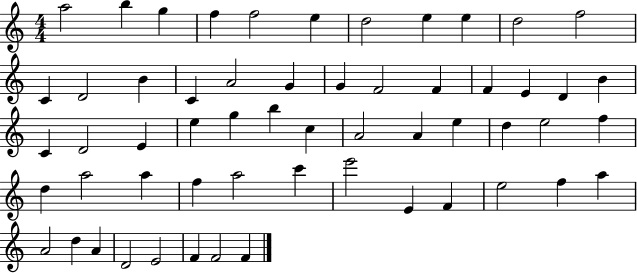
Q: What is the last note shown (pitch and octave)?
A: F4